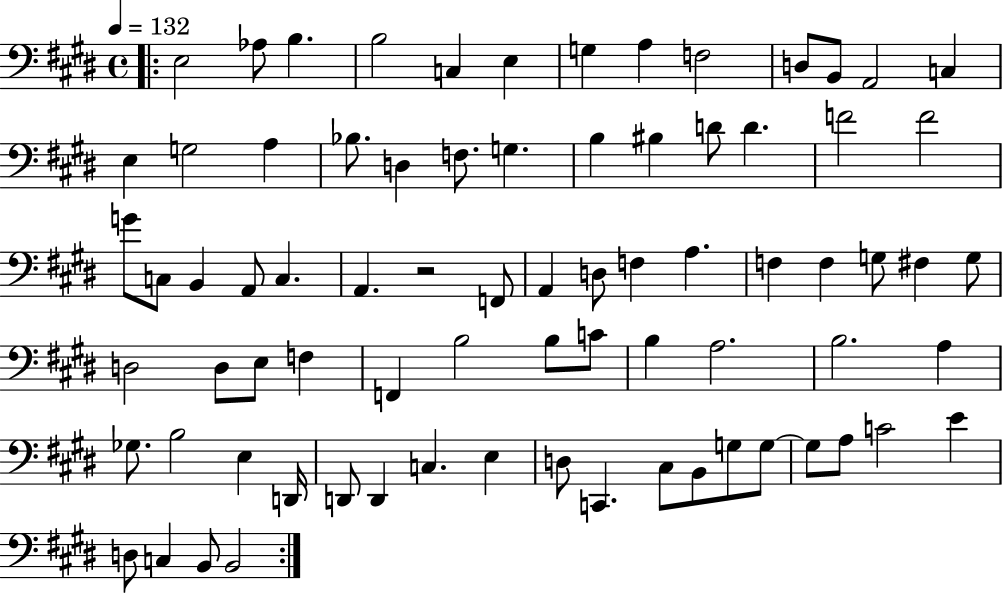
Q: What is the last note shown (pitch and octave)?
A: B2